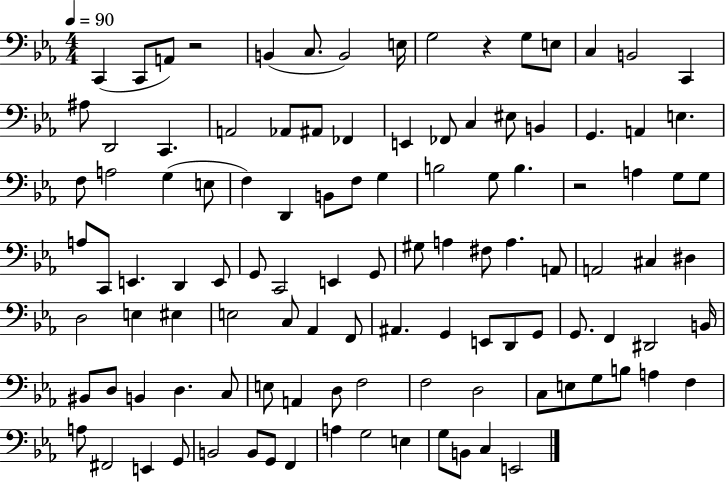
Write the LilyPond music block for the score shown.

{
  \clef bass
  \numericTimeSignature
  \time 4/4
  \key ees \major
  \tempo 4 = 90
  c,4( c,8 a,8) r2 | b,4( c8. b,2) e16 | g2 r4 g8 e8 | c4 b,2 c,4 | \break ais8 d,2 c,4. | a,2 aes,8 ais,8 fes,4 | e,4 fes,8 c4 eis8 b,4 | g,4. a,4 e4. | \break f8 a2 g4( e8 | f4) d,4 b,8 f8 g4 | b2 g8 b4. | r2 a4 g8 g8 | \break a8 c,8 e,4. d,4 e,8 | g,8 c,2 e,4 g,8 | gis8 a4 fis8 a4. a,8 | a,2 cis4 dis4 | \break d2 e4 eis4 | e2 c8 aes,4 f,8 | ais,4. g,4 e,8 d,8 g,8 | g,8. f,4 dis,2 b,16 | \break bis,8 d8 b,4 d4. c8 | e8 a,4 d8 f2 | f2 d2 | c8 e8 g8 b8 a4 f4 | \break a8 fis,2 e,4 g,8 | b,2 b,8 g,8 f,4 | a4 g2 e4 | g8 b,8 c4 e,2 | \break \bar "|."
}